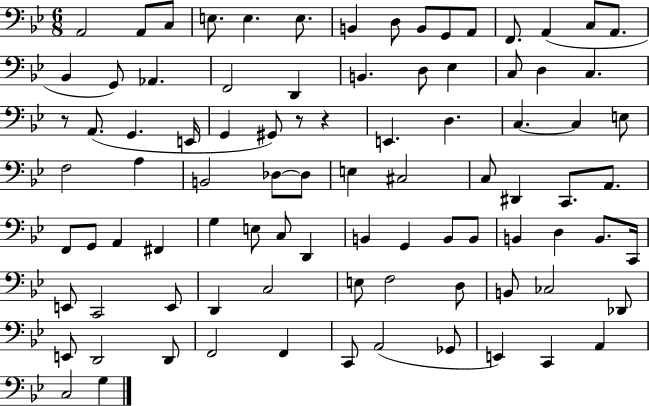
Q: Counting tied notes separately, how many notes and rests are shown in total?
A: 90